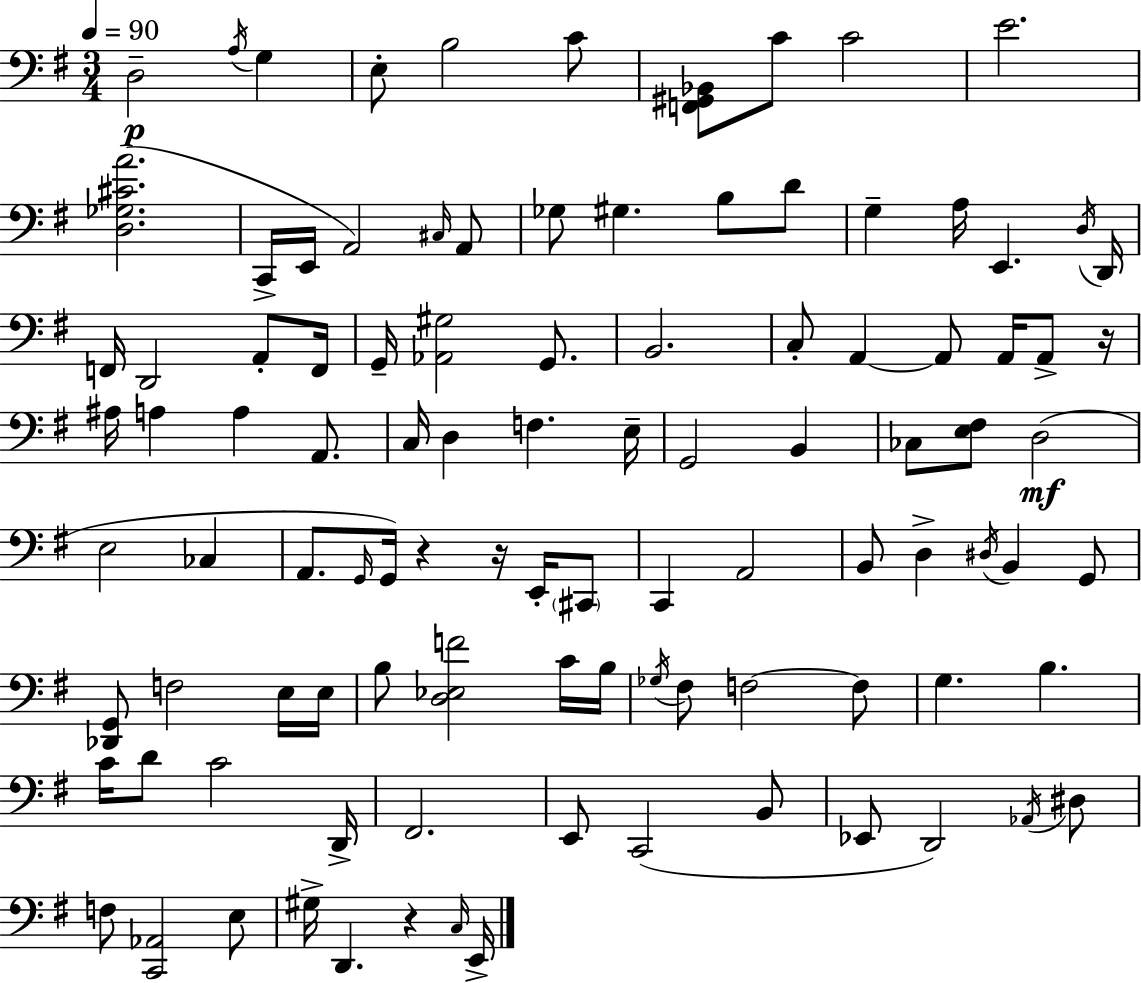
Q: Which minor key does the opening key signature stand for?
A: E minor